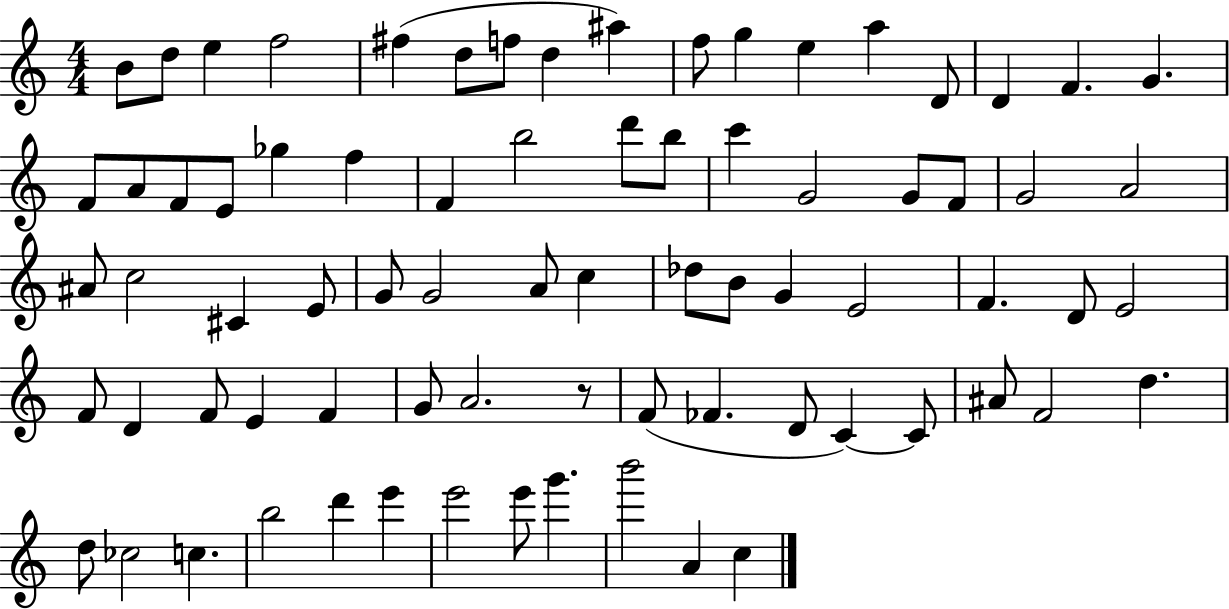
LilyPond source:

{
  \clef treble
  \numericTimeSignature
  \time 4/4
  \key c \major
  b'8 d''8 e''4 f''2 | fis''4( d''8 f''8 d''4 ais''4) | f''8 g''4 e''4 a''4 d'8 | d'4 f'4. g'4. | \break f'8 a'8 f'8 e'8 ges''4 f''4 | f'4 b''2 d'''8 b''8 | c'''4 g'2 g'8 f'8 | g'2 a'2 | \break ais'8 c''2 cis'4 e'8 | g'8 g'2 a'8 c''4 | des''8 b'8 g'4 e'2 | f'4. d'8 e'2 | \break f'8 d'4 f'8 e'4 f'4 | g'8 a'2. r8 | f'8( fes'4. d'8 c'4~) c'8 | ais'8 f'2 d''4. | \break d''8 ces''2 c''4. | b''2 d'''4 e'''4 | e'''2 e'''8 g'''4. | b'''2 a'4 c''4 | \break \bar "|."
}